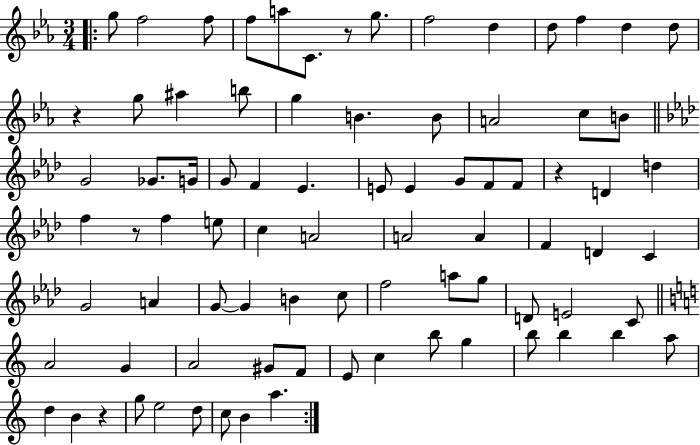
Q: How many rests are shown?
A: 5